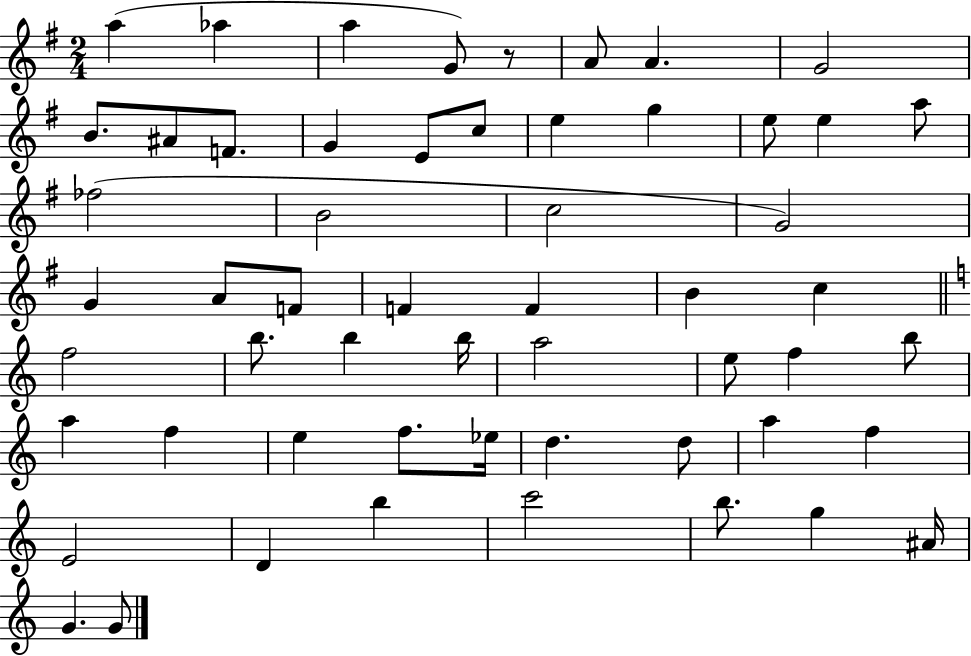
A5/q Ab5/q A5/q G4/e R/e A4/e A4/q. G4/h B4/e. A#4/e F4/e. G4/q E4/e C5/e E5/q G5/q E5/e E5/q A5/e Fb5/h B4/h C5/h G4/h G4/q A4/e F4/e F4/q F4/q B4/q C5/q F5/h B5/e. B5/q B5/s A5/h E5/e F5/q B5/e A5/q F5/q E5/q F5/e. Eb5/s D5/q. D5/e A5/q F5/q E4/h D4/q B5/q C6/h B5/e. G5/q A#4/s G4/q. G4/e